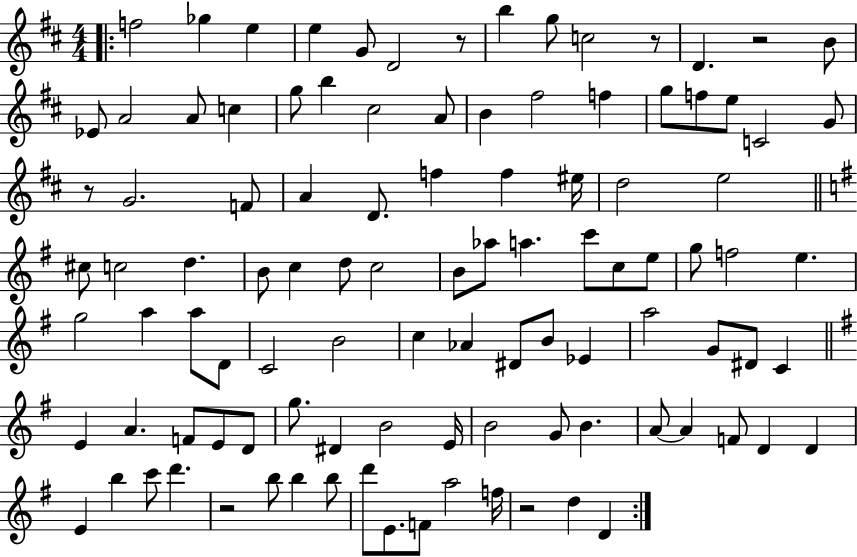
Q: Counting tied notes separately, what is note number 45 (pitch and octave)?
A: Ab5